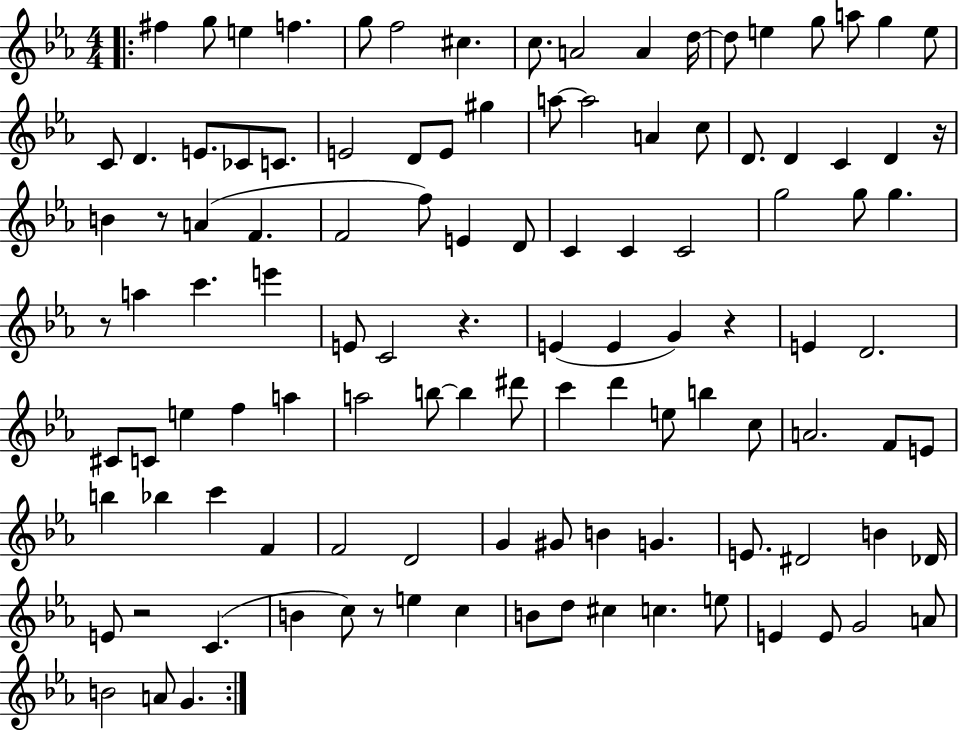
X:1
T:
M:4/4
L:1/8
K:Eb
|: ^f2 g =e2 =f3 | g f4 ^c3 | c3/2 =A4 =A2 d/2- | d =e2 g =a g2 =e |
C D3 =E3/2 _C =C3/2 | =E4 D =E ^g2 | =a- =a4 =A2 c | D3/2 D2 C2 D2 z/2 |
=B2 z (=A2 F3 | F4 f) =E2 D | C2 C2 C4 | g4 g g3 |
z =a2 c'3 =e'2 | =E C4 z3 | (=E2 =E2 G2) z2 | =E2 D6 |
^C =C =e2 f2 =a2 | =a4 =b- =b2 ^d' | c'2 d'2 =e =b2 c | =A6 F =E |
=b2 _b2 c'2 F2 | F4 D4 | G2 ^G =B2 =G3 | =E3/2 ^D4 =B2 _D/2 |
=E z4 (C3 | =B2 c) z =e2 c2 | =B d ^c2 =c3 =e | =E2 =E G4 =A |
=B4 =A G3 :|